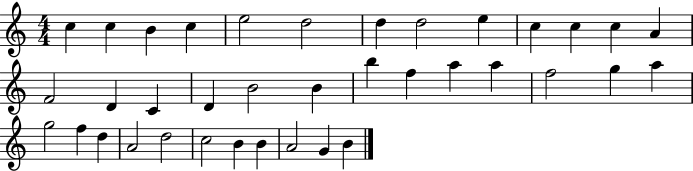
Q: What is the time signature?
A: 4/4